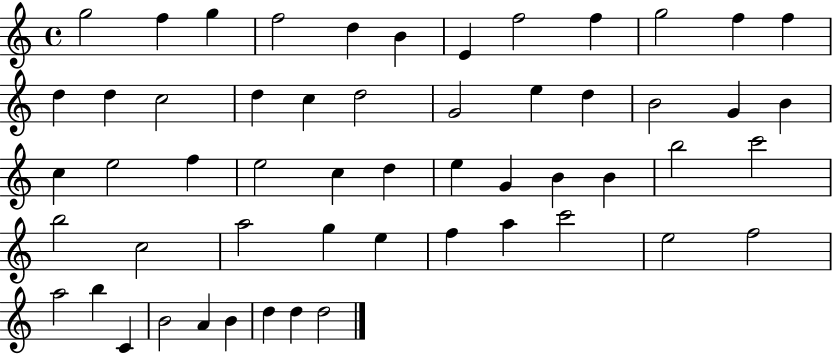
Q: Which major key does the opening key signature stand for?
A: C major